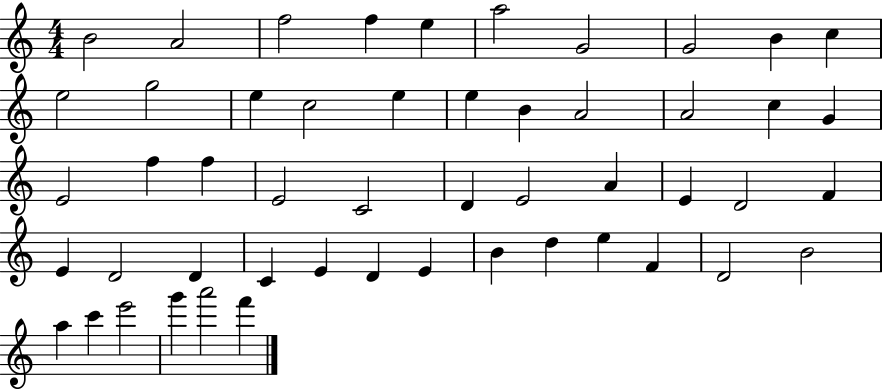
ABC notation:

X:1
T:
M:4/4
L:1/8
K:C
B4 A4 | f4 f2 e2 | a4 G4 | G4 B2 c2 |
e4 g4 | e2 c4 e2 | e2 B2 A4 | A4 c2 G2 |
E4 f2 f2 | E4 C4 | D2 E4 A2 | E2 D4 F2 |
E2 D4 D2 | C2 E2 D2 E2 | B2 d2 e2 F2 | D4 B4 |
a2 c'2 e'4 | g'2 a'4 f'2 |]